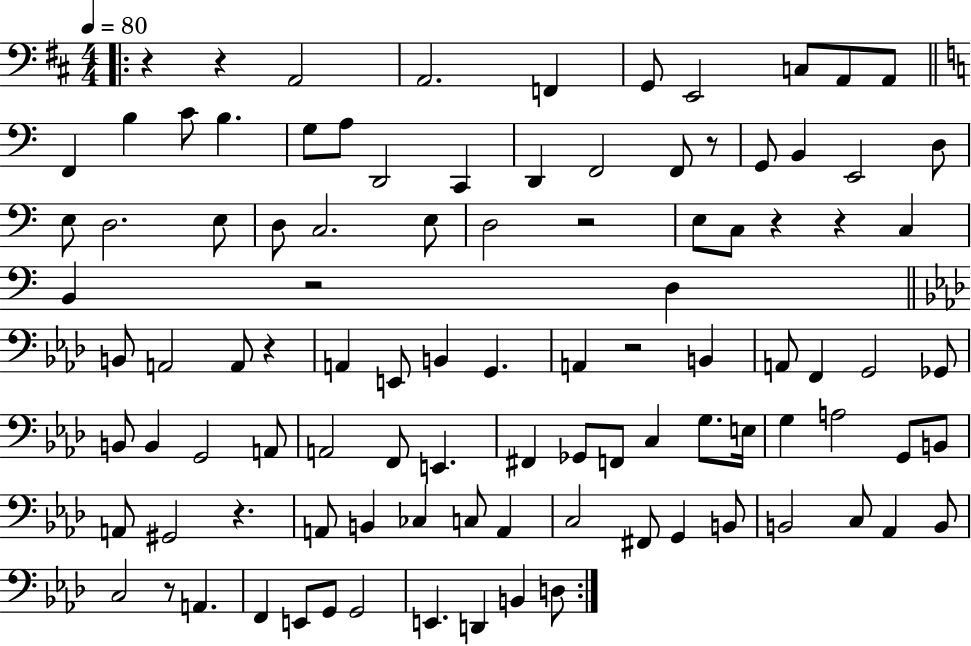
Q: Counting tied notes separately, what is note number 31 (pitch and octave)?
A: E3